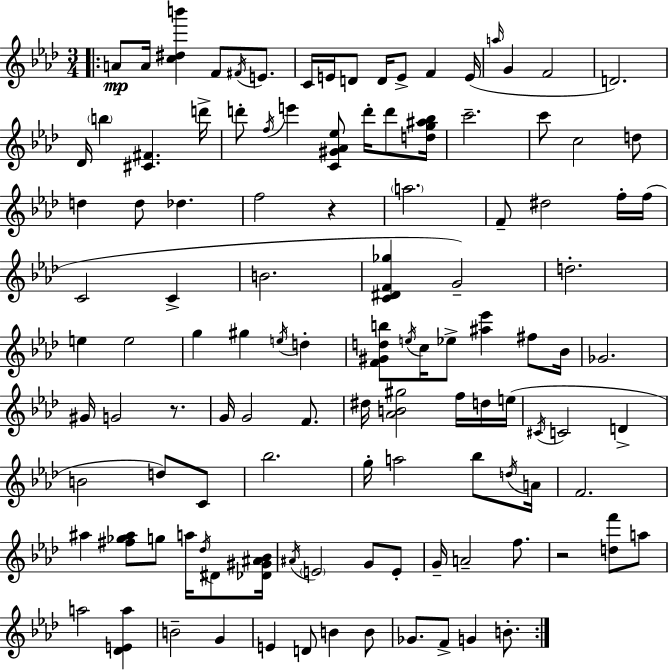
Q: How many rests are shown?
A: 3